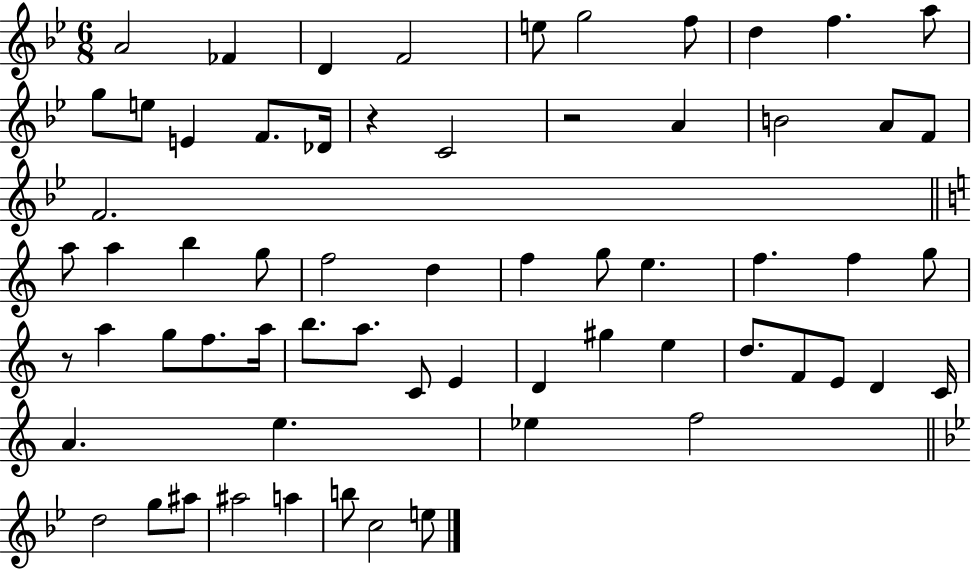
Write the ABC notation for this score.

X:1
T:
M:6/8
L:1/8
K:Bb
A4 _F2 | D2 F4 | =e g4 f | d2 f3 a |
g =e =E2 F3/2 _D/2 | z2 C4 | z4 A2 | =B4 A F |
F6 ||
K:C
a a2 b2 g | f4 d2 | f2 g e3 | f3 f2 g |
z a2 g f3/2 a/2 | b3/2 a3/2 C E2 | D2 ^g2 e2 | d3/2 F E D2 C/2 |
A3 e3 | _e2 f4 ||
K:Gm
d4 g ^a | ^a4 =a2 | =b c4 =e |]